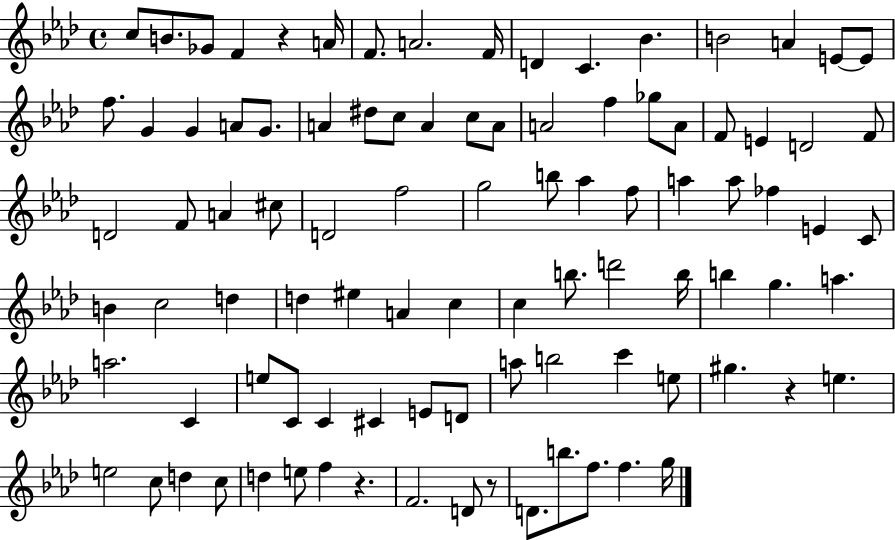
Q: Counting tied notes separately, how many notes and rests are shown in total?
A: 95